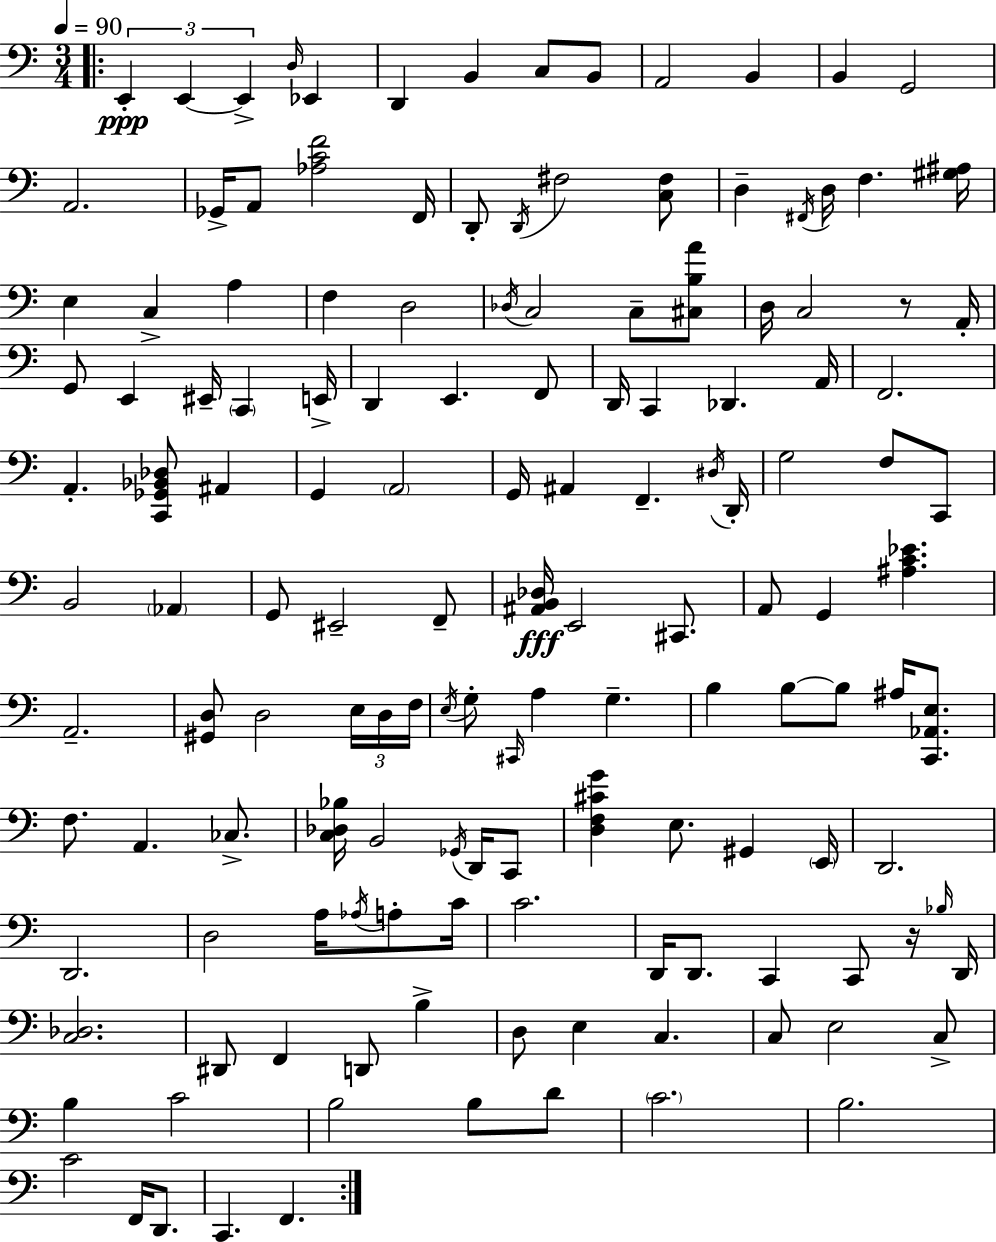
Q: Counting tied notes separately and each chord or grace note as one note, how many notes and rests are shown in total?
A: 143